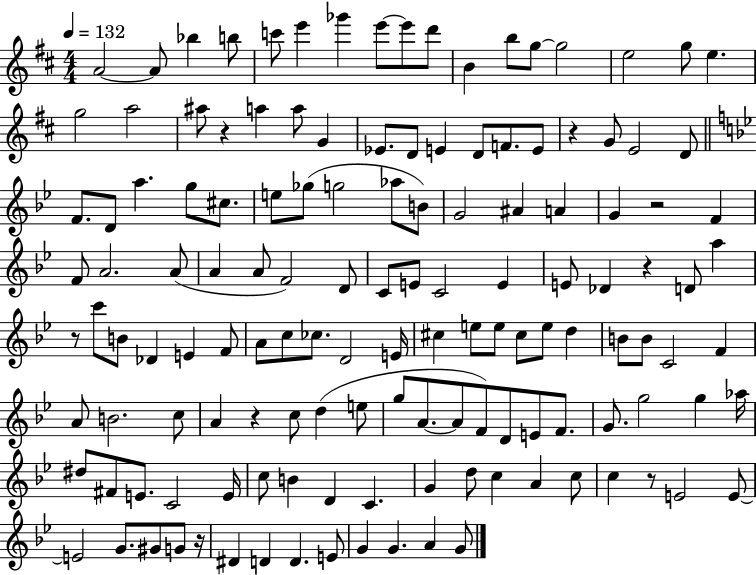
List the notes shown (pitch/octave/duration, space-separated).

A4/h A4/e Bb5/q B5/e C6/e E6/q Gb6/q E6/e E6/e D6/e B4/q B5/e G5/e G5/h E5/h G5/e E5/q. G5/h A5/h A#5/e R/q A5/q A5/e G4/q Eb4/e. D4/e E4/q D4/e F4/e. E4/e R/q G4/e E4/h D4/e F4/e. D4/e A5/q. G5/e C#5/e. E5/e Gb5/e G5/h Ab5/e B4/e G4/h A#4/q A4/q G4/q R/h F4/q F4/e A4/h. A4/e A4/q A4/e F4/h D4/e C4/e E4/e C4/h E4/q E4/e Db4/q R/q D4/e A5/q R/e C6/e B4/e Db4/q E4/q F4/e A4/e C5/e Cb5/e. D4/h E4/s C#5/q E5/e E5/e C#5/e E5/e D5/q B4/e B4/e C4/h F4/q A4/e B4/h. C5/e A4/q R/q C5/e D5/q E5/e G5/e A4/e. A4/e F4/e D4/e E4/e F4/e. G4/e. G5/h G5/q Ab5/s D#5/e F#4/e E4/e. C4/h E4/s C5/e B4/q D4/q C4/q. G4/q D5/e C5/q A4/q C5/e C5/q R/e E4/h E4/e E4/h G4/e. G#4/e G4/e R/s D#4/q D4/q D4/q. E4/e G4/q G4/q. A4/q G4/e